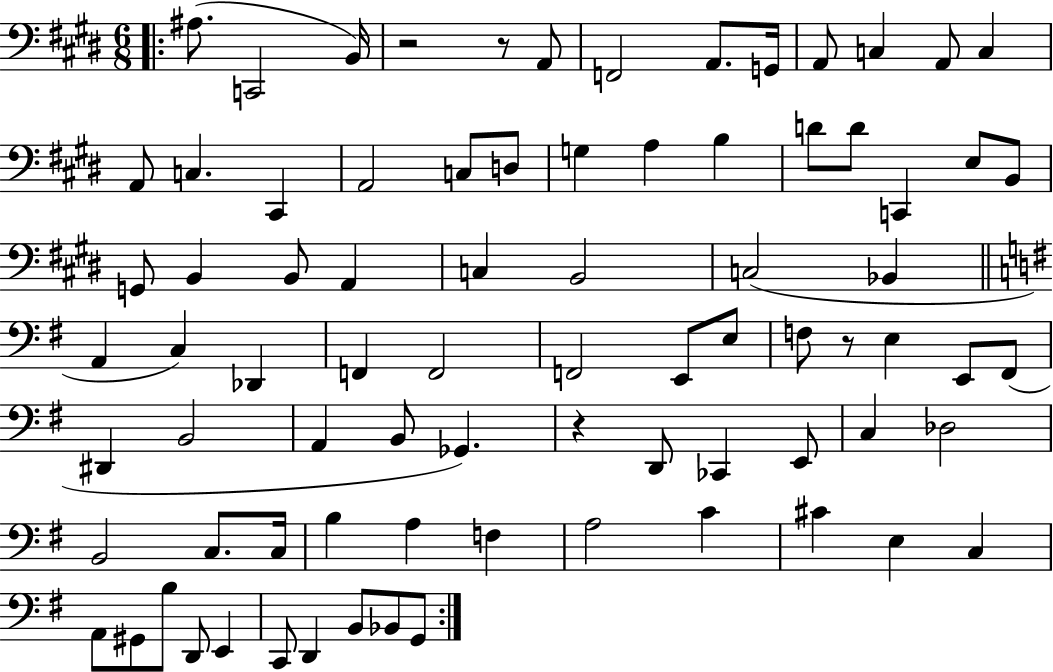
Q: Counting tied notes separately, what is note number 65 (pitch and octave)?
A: E3